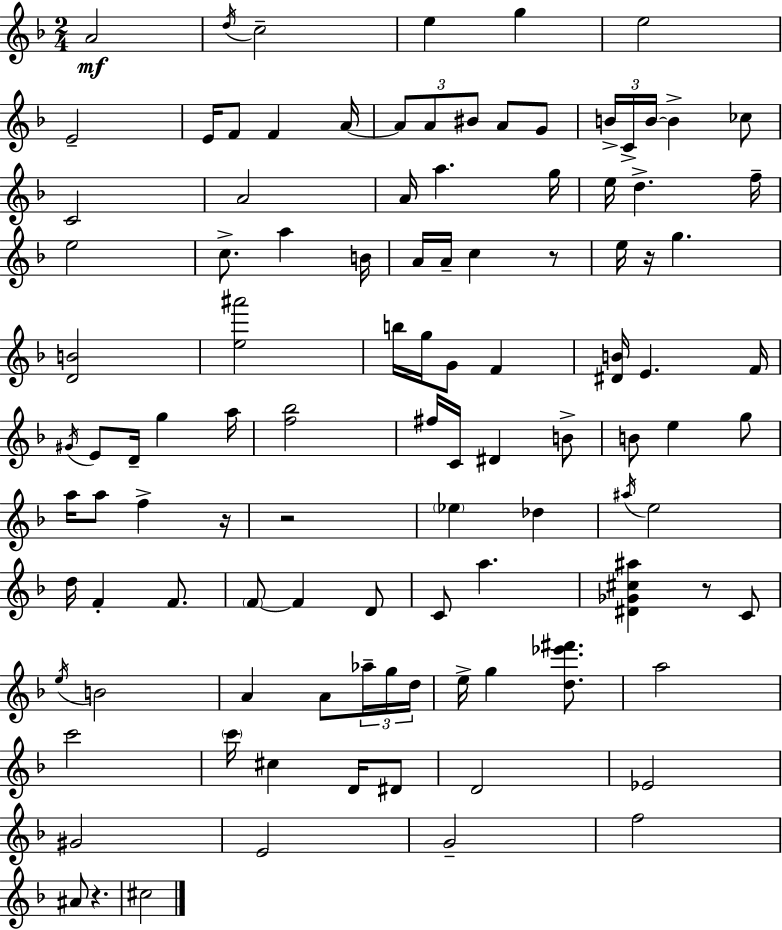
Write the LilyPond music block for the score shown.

{
  \clef treble
  \numericTimeSignature
  \time 2/4
  \key f \major
  a'2\mf | \acciaccatura { d''16 } c''2-- | e''4 g''4 | e''2 | \break e'2-- | e'16 f'8 f'4 a'16~ | \tuplet 3/2 { a'8 a'8 bis'8 } a'8 g'8 | \tuplet 3/2 { b'16-> c'16-> b'16~ } b'4-> ces''8 | \break c'2 | a'2 | a'16 a''4. g''16 | e''16 d''4.-> f''16-- | \break e''2 | c''8.-> a''4 b'16 | a'16 a'16-- c''4 r8 | e''16 r16 g''4. | \break <d' b'>2 | <e'' ais'''>2 | b''16 g''16 g'8 f'4 | <dis' b'>16 e'4. f'16 | \break \acciaccatura { gis'16 } e'8 d'16-- g''4 a''16 | <f'' bes''>2 | fis''16 c'16 dis'4 b'8-> | b'8 e''4 g''8 | \break a''16 a''8 f''4-> r16 | r2 | \parenthesize ees''4 des''4 | \acciaccatura { ais''16 } e''2 | \break d''16 f'4-. f'8. | \parenthesize f'8~ f'4 d'8 | c'8 a''4. | <dis' ges' cis'' ais''>4 r8 c'8 | \break \acciaccatura { e''16 } b'2 | a'4 a'8 \tuplet 3/2 { aes''16-- g''16 d''16 } | e''16-> g''4 <d'' ees''' fis'''>8. | a''2 | \break c'''2 | \parenthesize c'''16 cis''4 d'16 dis'8 | d'2 | ees'2 | \break gis'2 | e'2 | g'2-- | f''2 | \break ais'8 r4. | cis''2 | \bar "|."
}